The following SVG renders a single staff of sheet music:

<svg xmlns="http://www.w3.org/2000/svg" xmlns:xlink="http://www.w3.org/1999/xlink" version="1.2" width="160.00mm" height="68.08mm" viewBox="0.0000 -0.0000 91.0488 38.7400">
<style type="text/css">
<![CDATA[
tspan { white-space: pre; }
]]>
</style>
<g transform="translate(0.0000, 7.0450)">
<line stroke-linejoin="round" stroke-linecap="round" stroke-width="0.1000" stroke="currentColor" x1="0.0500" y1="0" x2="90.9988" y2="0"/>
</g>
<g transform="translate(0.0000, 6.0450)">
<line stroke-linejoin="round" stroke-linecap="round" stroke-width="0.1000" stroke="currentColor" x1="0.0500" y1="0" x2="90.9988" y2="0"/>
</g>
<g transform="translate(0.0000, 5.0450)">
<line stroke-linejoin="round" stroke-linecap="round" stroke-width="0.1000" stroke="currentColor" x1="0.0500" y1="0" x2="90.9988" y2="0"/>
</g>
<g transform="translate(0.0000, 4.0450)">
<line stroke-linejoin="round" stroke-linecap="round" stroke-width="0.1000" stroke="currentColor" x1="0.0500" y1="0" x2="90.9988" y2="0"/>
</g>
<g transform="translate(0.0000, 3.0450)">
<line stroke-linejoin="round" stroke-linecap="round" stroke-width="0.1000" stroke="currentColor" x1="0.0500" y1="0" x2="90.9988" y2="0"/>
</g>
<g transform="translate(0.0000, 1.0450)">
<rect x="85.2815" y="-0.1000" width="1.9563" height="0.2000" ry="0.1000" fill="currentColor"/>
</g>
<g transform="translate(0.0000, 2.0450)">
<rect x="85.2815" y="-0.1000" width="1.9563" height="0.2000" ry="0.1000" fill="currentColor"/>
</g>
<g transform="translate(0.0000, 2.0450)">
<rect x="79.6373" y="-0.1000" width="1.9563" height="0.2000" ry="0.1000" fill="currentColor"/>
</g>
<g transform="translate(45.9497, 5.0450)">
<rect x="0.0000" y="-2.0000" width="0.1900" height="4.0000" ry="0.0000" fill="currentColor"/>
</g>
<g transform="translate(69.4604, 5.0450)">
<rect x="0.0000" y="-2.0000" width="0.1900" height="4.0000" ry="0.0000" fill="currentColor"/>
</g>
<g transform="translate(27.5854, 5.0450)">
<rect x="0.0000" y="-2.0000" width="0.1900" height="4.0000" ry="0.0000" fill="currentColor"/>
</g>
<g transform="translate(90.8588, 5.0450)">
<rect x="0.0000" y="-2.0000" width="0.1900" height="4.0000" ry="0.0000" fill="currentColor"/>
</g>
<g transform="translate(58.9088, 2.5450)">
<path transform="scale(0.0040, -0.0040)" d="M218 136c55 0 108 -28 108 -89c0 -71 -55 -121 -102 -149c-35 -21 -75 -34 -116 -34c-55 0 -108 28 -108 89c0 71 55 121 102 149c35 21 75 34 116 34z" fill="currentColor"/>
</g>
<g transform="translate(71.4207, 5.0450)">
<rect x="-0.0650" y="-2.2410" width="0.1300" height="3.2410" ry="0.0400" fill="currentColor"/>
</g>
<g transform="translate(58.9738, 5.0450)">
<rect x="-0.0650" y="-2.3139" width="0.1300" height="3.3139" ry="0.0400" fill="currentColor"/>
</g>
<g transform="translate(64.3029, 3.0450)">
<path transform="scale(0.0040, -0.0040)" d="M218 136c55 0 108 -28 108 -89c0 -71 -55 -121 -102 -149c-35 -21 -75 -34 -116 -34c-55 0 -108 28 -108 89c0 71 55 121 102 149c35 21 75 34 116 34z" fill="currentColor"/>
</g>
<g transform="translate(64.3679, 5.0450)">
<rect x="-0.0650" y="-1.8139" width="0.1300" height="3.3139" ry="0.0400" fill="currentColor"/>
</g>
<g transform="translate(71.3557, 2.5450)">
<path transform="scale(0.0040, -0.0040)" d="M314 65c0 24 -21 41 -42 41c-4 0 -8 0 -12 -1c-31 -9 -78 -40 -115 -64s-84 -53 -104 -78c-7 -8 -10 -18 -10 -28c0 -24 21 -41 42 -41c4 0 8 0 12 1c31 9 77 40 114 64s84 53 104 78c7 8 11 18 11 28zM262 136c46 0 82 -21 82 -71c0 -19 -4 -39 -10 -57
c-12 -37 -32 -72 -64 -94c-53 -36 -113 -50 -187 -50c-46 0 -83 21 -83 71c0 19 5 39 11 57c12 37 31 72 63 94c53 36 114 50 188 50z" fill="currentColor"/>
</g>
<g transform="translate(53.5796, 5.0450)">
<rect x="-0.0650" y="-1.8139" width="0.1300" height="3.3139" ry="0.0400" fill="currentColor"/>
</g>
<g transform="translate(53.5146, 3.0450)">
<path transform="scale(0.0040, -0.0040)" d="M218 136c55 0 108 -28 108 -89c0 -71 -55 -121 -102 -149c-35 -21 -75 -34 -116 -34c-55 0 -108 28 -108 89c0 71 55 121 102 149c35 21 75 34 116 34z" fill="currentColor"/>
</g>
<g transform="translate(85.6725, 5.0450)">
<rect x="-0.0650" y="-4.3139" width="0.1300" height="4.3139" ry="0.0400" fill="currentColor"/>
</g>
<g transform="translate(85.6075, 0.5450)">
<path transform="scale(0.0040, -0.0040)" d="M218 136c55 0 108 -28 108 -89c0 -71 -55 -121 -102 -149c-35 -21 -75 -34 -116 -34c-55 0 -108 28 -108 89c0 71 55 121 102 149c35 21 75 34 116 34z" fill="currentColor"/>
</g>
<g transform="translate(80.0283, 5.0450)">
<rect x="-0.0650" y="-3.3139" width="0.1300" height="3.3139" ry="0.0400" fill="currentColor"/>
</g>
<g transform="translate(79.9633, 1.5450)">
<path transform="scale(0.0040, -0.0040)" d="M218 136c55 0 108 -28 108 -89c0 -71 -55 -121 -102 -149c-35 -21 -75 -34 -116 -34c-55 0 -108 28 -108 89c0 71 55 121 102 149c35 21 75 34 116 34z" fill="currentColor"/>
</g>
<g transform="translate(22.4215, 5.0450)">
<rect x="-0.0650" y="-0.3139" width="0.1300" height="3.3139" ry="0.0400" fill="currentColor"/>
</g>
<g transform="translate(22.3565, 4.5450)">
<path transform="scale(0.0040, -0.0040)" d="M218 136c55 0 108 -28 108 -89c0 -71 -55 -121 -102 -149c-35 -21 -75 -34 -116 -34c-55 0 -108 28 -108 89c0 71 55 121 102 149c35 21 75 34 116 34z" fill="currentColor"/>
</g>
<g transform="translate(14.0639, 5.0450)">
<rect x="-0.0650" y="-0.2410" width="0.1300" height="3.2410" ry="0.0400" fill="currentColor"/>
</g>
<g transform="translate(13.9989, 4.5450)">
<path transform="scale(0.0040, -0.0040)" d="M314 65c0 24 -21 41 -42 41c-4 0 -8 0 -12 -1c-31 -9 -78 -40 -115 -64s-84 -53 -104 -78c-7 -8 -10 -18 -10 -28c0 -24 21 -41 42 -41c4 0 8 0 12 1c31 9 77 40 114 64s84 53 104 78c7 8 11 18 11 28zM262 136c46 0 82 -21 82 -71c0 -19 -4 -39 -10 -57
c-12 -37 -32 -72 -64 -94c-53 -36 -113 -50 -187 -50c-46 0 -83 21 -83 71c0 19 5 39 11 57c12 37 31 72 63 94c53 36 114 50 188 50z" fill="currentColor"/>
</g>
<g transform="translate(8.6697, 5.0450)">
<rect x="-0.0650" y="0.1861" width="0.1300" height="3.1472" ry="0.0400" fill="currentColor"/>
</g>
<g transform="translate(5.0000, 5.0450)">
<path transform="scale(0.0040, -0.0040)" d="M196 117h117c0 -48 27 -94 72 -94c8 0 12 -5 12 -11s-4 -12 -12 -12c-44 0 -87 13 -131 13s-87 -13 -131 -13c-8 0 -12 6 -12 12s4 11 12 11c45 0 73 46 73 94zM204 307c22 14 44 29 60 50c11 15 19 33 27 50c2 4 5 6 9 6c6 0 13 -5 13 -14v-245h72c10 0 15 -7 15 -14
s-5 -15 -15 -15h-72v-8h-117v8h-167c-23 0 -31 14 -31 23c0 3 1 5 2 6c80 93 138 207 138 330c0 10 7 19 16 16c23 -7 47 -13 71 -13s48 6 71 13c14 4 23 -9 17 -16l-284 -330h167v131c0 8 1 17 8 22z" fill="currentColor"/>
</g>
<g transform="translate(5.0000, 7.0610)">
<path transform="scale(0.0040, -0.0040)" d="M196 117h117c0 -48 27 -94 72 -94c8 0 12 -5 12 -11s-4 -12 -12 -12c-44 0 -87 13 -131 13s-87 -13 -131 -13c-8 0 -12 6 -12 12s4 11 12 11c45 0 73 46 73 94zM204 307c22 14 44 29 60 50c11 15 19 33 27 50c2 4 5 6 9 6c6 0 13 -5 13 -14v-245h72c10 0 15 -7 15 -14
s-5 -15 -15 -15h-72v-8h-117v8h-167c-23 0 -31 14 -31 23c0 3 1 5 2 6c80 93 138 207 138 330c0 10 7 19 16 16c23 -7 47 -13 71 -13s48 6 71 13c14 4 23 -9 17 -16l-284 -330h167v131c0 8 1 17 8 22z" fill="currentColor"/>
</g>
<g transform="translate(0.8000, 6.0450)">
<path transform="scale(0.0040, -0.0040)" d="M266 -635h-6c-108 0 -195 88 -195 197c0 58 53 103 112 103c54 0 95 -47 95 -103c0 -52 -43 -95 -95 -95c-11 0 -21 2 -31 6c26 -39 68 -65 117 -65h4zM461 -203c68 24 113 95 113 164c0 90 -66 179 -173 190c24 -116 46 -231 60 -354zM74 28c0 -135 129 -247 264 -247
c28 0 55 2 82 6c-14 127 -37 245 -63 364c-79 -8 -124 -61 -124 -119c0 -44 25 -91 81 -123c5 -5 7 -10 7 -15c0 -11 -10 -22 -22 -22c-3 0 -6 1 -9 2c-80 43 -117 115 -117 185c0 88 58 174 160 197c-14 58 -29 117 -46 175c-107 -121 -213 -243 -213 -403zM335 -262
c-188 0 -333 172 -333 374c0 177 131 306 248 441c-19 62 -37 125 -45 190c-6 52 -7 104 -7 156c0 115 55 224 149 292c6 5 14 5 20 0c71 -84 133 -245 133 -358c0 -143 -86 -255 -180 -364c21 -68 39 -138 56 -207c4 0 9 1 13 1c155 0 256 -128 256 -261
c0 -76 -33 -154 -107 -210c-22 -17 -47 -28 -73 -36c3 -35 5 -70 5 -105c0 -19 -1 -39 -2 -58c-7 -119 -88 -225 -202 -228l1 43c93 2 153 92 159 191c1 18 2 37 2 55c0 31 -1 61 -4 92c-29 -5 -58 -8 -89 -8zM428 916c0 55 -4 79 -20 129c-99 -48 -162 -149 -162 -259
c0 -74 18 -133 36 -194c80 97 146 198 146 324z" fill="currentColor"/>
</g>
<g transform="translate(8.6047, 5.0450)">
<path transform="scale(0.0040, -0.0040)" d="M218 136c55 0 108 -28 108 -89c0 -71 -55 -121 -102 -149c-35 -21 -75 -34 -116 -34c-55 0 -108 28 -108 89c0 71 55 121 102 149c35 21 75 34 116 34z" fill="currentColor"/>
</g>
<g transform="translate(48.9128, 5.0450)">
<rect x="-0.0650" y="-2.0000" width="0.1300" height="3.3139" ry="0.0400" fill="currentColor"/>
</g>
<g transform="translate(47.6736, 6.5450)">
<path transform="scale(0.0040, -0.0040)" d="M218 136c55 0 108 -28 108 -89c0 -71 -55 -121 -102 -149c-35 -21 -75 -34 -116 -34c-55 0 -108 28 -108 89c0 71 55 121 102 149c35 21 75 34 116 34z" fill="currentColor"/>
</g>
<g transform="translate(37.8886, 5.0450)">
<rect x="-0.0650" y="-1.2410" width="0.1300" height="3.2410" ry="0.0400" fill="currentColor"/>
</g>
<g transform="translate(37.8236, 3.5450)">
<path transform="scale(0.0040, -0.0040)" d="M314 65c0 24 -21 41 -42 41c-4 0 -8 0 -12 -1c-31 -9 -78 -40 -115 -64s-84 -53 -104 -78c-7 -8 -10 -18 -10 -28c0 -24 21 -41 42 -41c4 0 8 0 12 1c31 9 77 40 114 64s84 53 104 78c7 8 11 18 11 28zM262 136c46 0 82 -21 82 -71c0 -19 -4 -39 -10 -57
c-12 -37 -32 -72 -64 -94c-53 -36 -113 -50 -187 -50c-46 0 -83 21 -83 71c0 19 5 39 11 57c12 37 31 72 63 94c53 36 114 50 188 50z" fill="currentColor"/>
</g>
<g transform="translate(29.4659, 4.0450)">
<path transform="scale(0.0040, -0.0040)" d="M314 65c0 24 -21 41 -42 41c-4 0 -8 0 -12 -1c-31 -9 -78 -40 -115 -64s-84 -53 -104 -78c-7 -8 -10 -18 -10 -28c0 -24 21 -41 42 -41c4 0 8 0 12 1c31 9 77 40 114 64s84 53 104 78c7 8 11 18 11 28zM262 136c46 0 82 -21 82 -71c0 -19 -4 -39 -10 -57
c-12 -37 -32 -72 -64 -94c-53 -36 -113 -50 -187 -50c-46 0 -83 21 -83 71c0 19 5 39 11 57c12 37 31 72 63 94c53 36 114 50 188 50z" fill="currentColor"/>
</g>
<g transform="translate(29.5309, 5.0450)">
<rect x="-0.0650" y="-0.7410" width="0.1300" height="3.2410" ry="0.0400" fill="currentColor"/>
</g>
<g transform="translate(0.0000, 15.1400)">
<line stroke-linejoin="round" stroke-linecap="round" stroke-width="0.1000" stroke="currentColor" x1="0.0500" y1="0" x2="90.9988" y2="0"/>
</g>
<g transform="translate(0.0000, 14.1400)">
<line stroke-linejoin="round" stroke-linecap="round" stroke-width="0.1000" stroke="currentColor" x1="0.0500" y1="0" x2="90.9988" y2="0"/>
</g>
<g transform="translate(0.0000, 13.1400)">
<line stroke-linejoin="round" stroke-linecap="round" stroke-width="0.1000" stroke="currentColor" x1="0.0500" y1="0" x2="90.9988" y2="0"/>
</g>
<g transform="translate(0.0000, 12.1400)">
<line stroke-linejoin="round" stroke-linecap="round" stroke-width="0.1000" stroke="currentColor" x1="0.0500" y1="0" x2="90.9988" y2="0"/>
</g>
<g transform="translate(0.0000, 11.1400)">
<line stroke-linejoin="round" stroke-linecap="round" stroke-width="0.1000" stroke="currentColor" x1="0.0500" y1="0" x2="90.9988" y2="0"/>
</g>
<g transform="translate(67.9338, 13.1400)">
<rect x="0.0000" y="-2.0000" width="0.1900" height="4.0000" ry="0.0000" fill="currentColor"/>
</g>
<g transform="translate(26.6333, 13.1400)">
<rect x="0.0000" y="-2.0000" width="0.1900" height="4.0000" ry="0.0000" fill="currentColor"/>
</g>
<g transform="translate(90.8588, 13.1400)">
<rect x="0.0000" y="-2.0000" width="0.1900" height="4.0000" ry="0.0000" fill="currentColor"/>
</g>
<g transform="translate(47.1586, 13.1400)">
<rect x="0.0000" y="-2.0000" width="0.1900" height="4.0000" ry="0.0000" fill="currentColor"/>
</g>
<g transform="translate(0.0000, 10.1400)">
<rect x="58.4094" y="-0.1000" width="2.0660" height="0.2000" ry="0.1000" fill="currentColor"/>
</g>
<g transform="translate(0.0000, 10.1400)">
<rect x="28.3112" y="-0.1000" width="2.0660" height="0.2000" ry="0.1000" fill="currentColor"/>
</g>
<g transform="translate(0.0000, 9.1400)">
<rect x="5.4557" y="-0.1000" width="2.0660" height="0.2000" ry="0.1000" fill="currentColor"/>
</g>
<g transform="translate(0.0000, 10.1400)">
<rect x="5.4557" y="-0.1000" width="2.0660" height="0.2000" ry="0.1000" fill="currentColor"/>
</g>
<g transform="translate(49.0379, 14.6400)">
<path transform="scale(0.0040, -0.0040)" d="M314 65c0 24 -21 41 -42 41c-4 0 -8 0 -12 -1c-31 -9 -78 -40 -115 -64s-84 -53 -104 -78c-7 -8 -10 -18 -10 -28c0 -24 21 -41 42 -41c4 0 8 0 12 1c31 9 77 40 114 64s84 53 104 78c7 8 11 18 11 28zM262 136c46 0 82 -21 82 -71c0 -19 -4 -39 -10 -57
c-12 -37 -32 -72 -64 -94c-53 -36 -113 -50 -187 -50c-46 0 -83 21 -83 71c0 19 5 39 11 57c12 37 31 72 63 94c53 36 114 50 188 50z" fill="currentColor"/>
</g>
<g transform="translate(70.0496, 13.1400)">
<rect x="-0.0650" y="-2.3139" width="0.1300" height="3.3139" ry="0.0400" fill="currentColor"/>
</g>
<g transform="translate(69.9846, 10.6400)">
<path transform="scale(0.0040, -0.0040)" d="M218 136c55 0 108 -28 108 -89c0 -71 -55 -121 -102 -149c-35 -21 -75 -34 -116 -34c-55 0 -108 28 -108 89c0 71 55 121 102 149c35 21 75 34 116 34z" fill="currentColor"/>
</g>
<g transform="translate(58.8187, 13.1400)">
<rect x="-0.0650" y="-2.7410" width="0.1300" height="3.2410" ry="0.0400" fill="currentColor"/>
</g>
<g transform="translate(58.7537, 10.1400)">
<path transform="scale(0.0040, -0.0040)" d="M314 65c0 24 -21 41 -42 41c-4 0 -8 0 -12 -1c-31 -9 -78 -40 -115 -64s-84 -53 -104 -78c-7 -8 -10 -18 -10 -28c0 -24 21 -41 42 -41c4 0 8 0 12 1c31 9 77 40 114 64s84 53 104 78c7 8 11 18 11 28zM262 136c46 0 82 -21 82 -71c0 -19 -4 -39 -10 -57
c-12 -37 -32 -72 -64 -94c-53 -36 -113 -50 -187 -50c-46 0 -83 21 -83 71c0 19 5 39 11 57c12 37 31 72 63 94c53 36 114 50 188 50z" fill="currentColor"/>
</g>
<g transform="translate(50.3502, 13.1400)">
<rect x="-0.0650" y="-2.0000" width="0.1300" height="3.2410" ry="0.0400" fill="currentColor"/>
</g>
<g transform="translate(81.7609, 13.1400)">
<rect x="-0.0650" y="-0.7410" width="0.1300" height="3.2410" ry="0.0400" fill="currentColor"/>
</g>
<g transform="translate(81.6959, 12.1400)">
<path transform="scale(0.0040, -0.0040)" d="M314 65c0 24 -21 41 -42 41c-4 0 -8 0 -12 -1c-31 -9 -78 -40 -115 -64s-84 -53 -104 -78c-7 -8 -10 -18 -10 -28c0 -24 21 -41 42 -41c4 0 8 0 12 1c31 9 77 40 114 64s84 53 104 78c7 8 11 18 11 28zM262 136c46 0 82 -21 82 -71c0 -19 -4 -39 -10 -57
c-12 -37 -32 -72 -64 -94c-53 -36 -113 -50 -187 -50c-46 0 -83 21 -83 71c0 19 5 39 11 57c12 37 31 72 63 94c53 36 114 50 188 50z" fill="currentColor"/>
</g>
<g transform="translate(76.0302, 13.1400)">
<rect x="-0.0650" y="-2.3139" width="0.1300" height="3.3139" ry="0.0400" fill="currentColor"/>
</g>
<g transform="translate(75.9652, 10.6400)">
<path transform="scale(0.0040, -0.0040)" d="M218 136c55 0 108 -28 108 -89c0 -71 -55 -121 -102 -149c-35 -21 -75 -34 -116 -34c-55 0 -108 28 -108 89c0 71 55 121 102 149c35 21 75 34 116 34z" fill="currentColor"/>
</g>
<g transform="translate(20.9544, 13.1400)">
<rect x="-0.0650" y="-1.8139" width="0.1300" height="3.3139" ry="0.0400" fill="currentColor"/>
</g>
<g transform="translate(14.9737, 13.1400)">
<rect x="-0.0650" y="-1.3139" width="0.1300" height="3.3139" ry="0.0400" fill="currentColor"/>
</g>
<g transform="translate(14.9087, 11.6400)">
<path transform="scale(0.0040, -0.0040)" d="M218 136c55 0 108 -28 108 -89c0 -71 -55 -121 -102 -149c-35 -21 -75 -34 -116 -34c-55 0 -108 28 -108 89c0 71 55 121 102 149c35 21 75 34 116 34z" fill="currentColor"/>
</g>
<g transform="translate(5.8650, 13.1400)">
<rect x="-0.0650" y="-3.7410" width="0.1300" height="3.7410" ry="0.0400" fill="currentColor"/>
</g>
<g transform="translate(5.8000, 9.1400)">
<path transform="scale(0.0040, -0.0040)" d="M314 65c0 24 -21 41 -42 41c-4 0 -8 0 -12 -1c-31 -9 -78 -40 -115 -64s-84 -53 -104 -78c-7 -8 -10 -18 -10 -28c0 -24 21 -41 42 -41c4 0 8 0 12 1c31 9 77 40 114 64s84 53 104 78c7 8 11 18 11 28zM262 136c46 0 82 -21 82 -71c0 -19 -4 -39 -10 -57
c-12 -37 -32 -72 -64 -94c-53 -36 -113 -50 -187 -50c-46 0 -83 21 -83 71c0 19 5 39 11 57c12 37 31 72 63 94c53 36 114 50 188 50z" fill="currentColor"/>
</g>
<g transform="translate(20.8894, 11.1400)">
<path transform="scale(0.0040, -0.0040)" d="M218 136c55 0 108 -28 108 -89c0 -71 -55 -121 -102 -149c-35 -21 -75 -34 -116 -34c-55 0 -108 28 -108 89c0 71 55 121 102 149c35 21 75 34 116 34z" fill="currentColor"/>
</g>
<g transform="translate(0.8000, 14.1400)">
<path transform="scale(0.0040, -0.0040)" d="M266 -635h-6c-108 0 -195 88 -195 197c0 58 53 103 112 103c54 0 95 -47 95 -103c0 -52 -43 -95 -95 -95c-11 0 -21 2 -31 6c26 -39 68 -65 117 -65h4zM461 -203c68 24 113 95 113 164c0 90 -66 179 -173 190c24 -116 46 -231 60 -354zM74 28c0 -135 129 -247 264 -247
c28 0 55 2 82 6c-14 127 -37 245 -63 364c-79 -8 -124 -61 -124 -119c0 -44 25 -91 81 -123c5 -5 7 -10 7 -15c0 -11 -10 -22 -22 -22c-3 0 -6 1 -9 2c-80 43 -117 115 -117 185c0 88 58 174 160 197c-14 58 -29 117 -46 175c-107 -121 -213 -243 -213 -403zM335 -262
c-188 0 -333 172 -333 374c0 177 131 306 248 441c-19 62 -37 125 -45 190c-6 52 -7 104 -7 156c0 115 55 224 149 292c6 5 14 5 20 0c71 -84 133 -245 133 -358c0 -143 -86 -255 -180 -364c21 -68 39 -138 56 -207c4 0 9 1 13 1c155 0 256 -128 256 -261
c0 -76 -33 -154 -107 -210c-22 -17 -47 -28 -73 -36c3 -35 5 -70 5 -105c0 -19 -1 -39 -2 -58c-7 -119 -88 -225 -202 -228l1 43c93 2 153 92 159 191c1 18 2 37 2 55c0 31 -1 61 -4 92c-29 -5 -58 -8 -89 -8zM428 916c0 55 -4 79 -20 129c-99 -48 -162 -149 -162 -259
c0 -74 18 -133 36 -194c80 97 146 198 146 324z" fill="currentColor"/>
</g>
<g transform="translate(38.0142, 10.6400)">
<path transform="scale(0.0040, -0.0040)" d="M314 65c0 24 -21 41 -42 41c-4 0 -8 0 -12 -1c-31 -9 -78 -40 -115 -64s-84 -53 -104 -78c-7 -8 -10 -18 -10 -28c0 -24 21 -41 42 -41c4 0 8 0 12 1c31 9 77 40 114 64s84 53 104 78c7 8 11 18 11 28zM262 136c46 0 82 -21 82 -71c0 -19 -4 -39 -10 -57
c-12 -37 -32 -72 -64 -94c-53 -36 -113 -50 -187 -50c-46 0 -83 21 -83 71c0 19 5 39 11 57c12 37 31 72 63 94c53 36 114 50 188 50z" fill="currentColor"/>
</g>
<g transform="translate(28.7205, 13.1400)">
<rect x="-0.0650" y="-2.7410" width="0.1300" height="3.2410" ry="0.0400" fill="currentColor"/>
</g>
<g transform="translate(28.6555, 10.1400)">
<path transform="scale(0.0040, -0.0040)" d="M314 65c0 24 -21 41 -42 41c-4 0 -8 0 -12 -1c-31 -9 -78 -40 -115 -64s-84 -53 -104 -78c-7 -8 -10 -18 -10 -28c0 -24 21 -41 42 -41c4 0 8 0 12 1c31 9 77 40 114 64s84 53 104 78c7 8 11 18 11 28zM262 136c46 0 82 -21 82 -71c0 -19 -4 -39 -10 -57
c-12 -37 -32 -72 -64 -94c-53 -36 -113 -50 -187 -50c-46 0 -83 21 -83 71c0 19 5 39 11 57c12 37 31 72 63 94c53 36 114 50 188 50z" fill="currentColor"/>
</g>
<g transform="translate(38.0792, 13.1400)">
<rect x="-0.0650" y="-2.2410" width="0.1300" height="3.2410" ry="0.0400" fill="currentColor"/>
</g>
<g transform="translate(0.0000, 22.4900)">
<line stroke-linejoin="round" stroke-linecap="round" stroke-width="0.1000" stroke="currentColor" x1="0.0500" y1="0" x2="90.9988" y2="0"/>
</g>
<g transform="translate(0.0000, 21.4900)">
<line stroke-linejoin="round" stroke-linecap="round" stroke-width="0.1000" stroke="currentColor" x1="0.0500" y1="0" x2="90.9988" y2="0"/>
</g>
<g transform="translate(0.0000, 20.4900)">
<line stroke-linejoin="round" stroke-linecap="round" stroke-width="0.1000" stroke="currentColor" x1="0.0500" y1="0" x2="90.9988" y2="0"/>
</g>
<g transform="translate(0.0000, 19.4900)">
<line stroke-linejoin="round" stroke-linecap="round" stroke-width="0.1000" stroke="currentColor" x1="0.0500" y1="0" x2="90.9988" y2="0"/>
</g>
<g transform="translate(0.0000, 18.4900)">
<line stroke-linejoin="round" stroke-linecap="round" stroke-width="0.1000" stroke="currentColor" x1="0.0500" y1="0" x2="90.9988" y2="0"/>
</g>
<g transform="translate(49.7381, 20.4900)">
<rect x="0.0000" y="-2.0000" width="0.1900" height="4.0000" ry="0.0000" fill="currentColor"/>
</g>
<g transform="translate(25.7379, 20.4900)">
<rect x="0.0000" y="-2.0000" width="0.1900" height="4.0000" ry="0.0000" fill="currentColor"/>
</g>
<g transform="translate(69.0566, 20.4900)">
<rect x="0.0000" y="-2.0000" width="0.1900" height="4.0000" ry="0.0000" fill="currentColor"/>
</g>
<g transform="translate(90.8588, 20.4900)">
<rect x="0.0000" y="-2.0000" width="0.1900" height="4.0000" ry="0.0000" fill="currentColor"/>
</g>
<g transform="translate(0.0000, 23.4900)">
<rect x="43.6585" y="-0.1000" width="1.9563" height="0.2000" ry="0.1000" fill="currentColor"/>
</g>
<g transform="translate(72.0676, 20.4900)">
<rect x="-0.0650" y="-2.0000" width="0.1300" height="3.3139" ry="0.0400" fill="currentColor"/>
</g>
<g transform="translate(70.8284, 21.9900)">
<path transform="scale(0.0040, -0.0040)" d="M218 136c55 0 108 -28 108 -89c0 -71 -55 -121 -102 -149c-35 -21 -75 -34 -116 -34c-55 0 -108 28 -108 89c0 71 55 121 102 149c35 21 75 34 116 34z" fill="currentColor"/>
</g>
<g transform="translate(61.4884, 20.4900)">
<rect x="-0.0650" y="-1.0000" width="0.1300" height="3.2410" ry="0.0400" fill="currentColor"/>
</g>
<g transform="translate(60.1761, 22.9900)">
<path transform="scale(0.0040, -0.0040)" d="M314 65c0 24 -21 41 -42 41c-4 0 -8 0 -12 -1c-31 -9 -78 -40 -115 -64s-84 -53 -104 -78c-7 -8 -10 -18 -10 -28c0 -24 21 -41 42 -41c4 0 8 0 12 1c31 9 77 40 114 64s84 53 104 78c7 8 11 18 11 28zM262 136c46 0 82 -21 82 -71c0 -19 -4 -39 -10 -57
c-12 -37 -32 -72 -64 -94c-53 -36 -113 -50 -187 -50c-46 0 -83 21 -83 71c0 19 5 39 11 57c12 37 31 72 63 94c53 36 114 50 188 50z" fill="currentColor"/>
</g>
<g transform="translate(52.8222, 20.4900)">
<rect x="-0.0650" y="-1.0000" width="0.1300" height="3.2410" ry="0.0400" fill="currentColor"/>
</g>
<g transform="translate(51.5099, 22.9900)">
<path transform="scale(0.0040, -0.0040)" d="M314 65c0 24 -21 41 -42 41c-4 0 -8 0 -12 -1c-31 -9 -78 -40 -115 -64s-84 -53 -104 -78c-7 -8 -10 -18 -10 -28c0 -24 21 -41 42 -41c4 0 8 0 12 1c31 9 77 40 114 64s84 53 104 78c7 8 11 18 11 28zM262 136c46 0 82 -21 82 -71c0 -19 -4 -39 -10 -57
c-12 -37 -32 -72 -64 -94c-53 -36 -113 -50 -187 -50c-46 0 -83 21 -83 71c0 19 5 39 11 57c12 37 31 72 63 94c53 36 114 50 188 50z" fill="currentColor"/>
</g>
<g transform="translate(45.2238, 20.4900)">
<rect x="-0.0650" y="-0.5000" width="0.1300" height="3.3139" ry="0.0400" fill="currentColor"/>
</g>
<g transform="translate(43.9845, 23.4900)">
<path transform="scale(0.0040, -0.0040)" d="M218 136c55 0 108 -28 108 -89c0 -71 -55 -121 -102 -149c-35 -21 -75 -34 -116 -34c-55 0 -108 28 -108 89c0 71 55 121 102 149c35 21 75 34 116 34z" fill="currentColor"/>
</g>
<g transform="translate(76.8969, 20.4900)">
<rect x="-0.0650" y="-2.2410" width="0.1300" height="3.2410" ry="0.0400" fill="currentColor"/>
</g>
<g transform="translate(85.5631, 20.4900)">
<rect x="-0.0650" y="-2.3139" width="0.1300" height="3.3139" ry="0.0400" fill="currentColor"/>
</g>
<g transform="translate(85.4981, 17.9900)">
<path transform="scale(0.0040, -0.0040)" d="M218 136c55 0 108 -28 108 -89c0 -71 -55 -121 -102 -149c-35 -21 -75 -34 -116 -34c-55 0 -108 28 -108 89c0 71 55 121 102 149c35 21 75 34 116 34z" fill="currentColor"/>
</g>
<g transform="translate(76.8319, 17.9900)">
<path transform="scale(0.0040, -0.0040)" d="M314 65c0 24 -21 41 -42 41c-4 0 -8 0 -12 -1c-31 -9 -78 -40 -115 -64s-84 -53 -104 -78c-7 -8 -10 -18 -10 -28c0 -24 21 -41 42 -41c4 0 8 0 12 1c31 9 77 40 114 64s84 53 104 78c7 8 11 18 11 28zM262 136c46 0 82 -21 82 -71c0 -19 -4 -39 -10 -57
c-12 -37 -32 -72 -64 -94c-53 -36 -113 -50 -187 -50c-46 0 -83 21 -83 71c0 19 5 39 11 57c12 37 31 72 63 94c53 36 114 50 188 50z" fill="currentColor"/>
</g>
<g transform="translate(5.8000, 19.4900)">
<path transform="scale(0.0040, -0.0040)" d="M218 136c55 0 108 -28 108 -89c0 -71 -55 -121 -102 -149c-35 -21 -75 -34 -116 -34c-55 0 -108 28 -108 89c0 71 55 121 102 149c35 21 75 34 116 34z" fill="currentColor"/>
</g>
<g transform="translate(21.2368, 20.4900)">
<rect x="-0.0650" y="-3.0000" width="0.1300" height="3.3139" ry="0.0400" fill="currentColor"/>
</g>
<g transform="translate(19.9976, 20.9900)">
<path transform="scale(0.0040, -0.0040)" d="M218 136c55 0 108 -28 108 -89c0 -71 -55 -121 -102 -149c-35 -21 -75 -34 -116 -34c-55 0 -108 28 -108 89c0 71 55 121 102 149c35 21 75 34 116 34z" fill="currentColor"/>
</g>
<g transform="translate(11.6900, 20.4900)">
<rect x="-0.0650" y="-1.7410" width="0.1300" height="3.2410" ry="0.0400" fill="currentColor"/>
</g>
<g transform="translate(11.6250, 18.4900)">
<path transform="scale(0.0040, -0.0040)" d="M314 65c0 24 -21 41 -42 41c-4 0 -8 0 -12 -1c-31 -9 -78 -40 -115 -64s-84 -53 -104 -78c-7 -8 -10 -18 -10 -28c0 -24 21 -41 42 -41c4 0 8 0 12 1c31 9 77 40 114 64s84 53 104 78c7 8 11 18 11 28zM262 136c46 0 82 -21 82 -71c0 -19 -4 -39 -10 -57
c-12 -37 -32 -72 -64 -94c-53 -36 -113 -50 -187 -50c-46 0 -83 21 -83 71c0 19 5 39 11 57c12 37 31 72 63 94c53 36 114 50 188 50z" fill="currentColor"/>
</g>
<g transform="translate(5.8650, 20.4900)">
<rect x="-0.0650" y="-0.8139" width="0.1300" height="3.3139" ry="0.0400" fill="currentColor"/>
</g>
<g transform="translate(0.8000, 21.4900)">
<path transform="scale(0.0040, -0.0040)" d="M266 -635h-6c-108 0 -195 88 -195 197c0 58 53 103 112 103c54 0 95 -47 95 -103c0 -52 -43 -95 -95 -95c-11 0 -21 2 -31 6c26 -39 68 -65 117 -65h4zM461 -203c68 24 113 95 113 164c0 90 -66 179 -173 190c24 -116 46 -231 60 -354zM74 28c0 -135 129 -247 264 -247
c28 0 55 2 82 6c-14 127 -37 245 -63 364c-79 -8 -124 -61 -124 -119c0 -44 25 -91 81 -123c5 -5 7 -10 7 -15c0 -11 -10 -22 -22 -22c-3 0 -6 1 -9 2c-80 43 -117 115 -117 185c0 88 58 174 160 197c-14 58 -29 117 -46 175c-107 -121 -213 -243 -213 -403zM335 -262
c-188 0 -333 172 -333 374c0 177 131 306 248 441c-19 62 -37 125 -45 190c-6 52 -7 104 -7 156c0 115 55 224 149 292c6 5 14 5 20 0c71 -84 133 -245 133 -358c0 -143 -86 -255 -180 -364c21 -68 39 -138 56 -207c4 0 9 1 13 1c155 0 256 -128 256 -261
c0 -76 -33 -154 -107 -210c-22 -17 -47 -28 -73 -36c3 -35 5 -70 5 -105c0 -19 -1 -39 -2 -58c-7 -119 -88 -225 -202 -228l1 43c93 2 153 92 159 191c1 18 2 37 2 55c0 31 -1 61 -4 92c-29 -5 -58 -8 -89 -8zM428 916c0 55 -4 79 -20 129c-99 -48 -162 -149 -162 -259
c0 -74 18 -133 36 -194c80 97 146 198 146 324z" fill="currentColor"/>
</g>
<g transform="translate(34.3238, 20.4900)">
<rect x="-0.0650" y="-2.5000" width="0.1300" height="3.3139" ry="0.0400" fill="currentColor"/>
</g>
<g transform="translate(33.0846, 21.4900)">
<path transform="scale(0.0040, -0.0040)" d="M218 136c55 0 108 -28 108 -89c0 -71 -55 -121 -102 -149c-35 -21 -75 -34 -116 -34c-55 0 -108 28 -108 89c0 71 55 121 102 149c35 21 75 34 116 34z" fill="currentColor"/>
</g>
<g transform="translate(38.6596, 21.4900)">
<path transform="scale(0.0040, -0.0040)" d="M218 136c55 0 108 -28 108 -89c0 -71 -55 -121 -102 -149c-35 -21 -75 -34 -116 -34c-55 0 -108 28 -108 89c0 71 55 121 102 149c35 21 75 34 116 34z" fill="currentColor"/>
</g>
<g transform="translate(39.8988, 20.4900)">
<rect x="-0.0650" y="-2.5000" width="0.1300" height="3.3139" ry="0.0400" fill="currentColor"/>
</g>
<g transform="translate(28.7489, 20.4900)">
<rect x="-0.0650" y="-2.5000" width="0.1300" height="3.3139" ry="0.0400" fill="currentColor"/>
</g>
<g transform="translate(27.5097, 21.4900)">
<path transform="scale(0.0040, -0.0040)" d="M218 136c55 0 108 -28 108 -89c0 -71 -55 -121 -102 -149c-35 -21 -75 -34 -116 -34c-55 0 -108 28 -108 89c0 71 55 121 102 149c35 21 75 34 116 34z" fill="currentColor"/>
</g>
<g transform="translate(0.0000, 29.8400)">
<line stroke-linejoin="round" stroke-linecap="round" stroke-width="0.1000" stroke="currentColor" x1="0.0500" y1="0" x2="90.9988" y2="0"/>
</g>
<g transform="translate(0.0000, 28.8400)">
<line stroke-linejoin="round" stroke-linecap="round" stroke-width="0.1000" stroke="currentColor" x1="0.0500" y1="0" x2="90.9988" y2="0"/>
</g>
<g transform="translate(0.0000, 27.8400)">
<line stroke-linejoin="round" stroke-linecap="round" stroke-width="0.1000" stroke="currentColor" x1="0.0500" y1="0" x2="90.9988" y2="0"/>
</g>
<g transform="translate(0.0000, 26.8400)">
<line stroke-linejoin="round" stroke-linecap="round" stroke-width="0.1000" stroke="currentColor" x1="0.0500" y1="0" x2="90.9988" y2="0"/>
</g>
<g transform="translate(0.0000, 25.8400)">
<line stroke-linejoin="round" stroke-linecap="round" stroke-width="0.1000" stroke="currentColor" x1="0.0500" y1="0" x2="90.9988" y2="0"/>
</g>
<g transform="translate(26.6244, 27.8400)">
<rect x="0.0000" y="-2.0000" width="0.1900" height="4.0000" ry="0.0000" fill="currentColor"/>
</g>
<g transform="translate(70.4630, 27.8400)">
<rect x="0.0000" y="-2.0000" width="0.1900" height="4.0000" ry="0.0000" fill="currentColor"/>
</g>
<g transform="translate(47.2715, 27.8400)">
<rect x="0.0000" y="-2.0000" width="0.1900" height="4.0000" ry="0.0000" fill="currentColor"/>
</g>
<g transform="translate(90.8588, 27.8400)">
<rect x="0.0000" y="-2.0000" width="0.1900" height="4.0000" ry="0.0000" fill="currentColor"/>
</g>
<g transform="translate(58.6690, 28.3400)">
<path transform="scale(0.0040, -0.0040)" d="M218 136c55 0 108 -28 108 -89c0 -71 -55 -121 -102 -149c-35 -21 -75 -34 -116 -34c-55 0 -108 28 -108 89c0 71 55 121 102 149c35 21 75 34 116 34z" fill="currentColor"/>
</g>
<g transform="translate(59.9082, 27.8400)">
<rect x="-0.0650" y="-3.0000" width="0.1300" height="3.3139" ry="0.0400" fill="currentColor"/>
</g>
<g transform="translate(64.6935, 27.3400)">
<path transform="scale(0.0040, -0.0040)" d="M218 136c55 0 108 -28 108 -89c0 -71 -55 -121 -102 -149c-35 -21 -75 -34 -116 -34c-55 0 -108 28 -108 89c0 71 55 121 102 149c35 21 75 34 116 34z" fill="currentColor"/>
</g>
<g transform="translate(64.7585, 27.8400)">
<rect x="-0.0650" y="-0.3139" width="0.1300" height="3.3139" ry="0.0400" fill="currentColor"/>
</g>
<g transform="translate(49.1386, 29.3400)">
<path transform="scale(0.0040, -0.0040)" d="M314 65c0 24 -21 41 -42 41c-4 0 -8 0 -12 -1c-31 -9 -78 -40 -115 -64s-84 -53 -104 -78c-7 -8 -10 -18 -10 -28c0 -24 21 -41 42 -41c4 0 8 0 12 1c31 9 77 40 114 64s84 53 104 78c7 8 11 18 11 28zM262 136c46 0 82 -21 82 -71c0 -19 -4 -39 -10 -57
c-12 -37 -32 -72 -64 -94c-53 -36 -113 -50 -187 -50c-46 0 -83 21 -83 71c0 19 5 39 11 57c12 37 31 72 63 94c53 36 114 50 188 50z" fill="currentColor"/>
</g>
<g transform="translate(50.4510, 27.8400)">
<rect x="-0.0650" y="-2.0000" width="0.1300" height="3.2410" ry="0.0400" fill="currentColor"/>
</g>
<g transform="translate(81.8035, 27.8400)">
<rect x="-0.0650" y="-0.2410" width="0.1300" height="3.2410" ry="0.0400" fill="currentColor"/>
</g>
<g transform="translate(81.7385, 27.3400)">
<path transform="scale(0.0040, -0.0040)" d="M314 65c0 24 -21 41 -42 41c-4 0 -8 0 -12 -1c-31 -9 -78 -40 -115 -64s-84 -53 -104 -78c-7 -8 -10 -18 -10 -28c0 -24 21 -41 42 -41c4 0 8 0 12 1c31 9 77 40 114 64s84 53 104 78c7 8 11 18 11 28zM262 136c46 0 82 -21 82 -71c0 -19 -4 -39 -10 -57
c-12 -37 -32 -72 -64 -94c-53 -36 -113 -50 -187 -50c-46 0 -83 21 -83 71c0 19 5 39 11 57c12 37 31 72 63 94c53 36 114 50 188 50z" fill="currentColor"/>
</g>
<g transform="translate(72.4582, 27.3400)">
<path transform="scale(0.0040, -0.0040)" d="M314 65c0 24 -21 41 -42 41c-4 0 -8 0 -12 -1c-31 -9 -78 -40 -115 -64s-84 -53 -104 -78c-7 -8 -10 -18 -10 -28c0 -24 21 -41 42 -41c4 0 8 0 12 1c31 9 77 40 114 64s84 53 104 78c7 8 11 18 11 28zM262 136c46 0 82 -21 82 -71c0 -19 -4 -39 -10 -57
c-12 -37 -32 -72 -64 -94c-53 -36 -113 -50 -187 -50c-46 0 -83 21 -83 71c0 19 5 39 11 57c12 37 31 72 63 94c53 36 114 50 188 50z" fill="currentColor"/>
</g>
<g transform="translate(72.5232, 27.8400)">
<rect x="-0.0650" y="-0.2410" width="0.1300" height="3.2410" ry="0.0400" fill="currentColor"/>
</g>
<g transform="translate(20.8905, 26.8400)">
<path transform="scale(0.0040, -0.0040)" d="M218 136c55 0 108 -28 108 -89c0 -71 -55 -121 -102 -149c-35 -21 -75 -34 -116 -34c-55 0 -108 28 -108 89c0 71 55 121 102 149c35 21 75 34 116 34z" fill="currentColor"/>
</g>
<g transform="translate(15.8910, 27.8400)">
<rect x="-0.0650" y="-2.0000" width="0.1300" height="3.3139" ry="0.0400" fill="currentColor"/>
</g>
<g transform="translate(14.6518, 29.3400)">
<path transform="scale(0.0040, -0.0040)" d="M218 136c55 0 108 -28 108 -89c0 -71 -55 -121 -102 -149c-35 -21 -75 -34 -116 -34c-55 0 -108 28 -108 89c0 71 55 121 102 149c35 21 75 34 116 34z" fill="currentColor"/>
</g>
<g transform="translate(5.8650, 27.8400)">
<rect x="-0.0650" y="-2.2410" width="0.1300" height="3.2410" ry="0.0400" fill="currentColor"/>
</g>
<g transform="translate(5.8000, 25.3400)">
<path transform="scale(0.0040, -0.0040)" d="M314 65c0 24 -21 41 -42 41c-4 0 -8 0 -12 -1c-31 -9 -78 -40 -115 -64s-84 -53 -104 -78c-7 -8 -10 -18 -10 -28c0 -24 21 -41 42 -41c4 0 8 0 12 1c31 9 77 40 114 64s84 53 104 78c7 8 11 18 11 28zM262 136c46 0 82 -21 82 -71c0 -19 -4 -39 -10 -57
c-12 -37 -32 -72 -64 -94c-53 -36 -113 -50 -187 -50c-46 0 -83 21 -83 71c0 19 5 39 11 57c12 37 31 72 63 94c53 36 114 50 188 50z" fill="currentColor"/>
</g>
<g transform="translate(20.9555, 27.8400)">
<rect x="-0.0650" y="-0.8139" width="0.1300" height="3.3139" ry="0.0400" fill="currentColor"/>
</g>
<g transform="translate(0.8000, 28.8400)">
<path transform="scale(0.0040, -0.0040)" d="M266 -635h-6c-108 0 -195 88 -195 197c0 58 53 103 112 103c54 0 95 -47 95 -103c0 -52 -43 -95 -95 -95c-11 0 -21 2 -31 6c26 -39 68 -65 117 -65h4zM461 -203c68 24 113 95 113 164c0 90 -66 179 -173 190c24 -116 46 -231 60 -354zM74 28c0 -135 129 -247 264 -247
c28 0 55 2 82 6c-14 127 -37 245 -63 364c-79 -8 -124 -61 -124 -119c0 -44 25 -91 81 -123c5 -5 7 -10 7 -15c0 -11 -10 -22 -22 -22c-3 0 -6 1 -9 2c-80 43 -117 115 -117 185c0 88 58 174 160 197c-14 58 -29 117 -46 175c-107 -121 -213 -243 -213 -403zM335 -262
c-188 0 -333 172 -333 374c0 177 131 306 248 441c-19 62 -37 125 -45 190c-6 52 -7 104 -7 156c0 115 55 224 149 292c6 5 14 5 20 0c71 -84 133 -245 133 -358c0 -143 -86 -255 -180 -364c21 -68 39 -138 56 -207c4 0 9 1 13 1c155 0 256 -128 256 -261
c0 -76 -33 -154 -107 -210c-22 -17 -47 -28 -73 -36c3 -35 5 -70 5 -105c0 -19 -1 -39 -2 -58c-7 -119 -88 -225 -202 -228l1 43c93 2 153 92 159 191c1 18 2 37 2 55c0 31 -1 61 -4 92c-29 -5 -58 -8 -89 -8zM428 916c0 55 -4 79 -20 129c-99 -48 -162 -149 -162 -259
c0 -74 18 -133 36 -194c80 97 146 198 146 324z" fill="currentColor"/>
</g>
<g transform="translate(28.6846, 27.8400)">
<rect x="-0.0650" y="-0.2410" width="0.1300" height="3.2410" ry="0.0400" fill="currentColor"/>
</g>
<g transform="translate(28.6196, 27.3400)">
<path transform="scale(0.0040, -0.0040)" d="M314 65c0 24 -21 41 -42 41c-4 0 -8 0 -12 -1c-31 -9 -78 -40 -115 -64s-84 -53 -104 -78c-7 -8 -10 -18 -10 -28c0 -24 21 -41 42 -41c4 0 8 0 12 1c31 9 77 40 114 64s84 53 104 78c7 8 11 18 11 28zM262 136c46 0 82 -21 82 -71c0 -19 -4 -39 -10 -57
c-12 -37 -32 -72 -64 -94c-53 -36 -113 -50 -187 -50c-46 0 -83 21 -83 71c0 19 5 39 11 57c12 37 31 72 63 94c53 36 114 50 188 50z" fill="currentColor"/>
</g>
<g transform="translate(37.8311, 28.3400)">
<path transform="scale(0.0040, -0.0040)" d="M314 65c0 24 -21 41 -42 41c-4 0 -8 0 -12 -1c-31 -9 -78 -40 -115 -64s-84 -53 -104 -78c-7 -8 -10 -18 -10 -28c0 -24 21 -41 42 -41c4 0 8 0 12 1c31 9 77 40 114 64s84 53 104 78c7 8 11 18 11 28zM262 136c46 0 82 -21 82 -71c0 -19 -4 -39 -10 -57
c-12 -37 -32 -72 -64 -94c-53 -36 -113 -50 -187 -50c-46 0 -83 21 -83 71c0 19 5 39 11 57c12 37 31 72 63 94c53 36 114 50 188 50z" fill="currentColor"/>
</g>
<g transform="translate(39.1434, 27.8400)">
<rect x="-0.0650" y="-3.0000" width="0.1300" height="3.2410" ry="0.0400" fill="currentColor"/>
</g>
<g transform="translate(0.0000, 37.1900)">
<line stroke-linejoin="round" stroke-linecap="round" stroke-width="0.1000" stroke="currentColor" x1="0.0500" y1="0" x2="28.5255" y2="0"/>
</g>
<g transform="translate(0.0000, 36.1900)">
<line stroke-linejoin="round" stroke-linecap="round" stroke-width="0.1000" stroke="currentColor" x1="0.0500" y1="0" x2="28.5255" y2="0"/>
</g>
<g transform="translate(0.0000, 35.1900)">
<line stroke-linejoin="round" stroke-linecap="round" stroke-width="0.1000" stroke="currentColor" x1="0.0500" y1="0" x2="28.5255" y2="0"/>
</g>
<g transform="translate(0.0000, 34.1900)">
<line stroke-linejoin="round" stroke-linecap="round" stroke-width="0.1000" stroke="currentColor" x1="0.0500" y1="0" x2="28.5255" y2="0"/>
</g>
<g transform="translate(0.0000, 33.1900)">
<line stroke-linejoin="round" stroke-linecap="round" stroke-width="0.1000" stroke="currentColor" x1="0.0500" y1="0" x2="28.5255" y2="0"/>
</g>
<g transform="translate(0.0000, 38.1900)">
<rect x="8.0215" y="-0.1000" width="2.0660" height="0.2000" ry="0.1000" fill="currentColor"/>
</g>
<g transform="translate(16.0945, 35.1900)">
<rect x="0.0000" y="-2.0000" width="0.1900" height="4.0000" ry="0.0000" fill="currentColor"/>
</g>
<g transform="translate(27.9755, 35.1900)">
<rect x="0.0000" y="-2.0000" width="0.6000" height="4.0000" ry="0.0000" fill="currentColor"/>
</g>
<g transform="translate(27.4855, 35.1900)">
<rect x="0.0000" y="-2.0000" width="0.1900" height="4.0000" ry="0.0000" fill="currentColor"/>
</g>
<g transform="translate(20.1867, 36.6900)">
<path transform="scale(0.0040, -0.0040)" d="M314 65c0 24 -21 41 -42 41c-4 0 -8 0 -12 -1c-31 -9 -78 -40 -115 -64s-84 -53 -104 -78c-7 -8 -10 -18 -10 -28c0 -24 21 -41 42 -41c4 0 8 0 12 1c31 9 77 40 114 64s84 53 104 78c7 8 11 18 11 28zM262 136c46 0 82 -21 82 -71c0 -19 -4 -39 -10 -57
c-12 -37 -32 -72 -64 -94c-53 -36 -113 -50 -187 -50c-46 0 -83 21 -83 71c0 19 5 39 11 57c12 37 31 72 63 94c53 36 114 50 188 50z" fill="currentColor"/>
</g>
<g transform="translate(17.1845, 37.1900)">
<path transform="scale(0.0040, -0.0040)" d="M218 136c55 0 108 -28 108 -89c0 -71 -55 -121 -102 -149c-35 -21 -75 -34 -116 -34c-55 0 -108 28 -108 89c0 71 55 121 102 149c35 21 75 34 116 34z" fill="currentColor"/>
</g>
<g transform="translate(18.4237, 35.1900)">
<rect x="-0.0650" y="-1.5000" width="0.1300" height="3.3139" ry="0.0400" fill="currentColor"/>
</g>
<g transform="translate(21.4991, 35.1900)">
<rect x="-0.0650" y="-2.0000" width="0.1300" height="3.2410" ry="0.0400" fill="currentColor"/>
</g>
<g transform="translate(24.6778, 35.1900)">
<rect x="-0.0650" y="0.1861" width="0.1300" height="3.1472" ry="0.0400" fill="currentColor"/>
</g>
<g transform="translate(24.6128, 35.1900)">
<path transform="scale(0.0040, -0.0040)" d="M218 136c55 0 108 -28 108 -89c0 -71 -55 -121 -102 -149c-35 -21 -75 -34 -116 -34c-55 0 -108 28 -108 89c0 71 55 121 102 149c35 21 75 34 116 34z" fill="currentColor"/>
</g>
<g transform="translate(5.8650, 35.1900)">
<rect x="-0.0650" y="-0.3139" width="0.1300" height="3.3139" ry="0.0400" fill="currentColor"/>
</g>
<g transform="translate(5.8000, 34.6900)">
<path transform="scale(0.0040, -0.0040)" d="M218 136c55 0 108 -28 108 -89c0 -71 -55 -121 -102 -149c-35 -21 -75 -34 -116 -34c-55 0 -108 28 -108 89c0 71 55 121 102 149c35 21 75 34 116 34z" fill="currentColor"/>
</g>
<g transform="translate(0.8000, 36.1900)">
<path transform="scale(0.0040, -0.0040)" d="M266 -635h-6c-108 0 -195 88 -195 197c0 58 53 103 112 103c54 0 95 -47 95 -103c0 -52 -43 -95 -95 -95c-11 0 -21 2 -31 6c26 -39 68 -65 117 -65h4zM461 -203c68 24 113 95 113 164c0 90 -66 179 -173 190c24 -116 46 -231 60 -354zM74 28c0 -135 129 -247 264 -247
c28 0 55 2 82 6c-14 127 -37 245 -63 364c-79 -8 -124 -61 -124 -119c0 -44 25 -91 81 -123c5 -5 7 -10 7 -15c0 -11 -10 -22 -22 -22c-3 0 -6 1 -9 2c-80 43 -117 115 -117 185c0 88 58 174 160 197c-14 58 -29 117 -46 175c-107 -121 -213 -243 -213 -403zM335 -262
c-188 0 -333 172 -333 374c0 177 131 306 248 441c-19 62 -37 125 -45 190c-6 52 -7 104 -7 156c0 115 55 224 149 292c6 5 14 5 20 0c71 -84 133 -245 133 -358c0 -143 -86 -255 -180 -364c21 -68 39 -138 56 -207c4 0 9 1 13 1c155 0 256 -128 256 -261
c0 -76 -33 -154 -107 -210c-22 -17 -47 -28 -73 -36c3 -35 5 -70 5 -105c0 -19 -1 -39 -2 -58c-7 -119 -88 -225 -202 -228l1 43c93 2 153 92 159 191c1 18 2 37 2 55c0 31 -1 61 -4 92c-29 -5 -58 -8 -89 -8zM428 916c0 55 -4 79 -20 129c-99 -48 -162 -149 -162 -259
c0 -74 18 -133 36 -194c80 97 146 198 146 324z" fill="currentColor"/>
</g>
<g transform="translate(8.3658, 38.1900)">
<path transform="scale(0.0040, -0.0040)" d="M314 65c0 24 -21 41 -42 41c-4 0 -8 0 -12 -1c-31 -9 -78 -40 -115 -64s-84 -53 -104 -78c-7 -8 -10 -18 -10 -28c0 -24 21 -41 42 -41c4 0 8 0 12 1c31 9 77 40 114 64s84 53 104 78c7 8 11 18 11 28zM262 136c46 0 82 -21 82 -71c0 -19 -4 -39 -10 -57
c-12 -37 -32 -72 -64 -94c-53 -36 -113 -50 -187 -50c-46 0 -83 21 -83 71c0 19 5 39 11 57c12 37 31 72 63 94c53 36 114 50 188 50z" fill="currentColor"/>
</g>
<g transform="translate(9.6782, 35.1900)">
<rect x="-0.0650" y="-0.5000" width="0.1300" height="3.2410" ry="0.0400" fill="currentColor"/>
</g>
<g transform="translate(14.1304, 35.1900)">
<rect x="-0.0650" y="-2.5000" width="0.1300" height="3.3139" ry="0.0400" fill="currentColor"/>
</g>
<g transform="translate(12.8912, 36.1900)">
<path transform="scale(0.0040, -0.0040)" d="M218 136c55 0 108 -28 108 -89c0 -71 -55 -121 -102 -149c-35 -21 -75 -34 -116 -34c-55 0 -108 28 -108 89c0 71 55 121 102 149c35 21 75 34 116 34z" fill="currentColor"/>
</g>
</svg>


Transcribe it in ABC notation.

X:1
T:
M:4/4
L:1/8
K:C
B2 c4 c2 | d4 e4 | F2 f2 g2 f2 | g4 b2 d'2 |
c'4 e2 f2 | a4 g4 | F4 a4 | g2 g2 d4 |
d2 f4 A2 | G2 G2 G2 C2 | D4 D4 | F2 g4 g2 |
g4 F2 d2 | c4 A4 | F4 A2 c2 | c4 c4 |
c2 C4 G2 | E2 F4 B2 |]